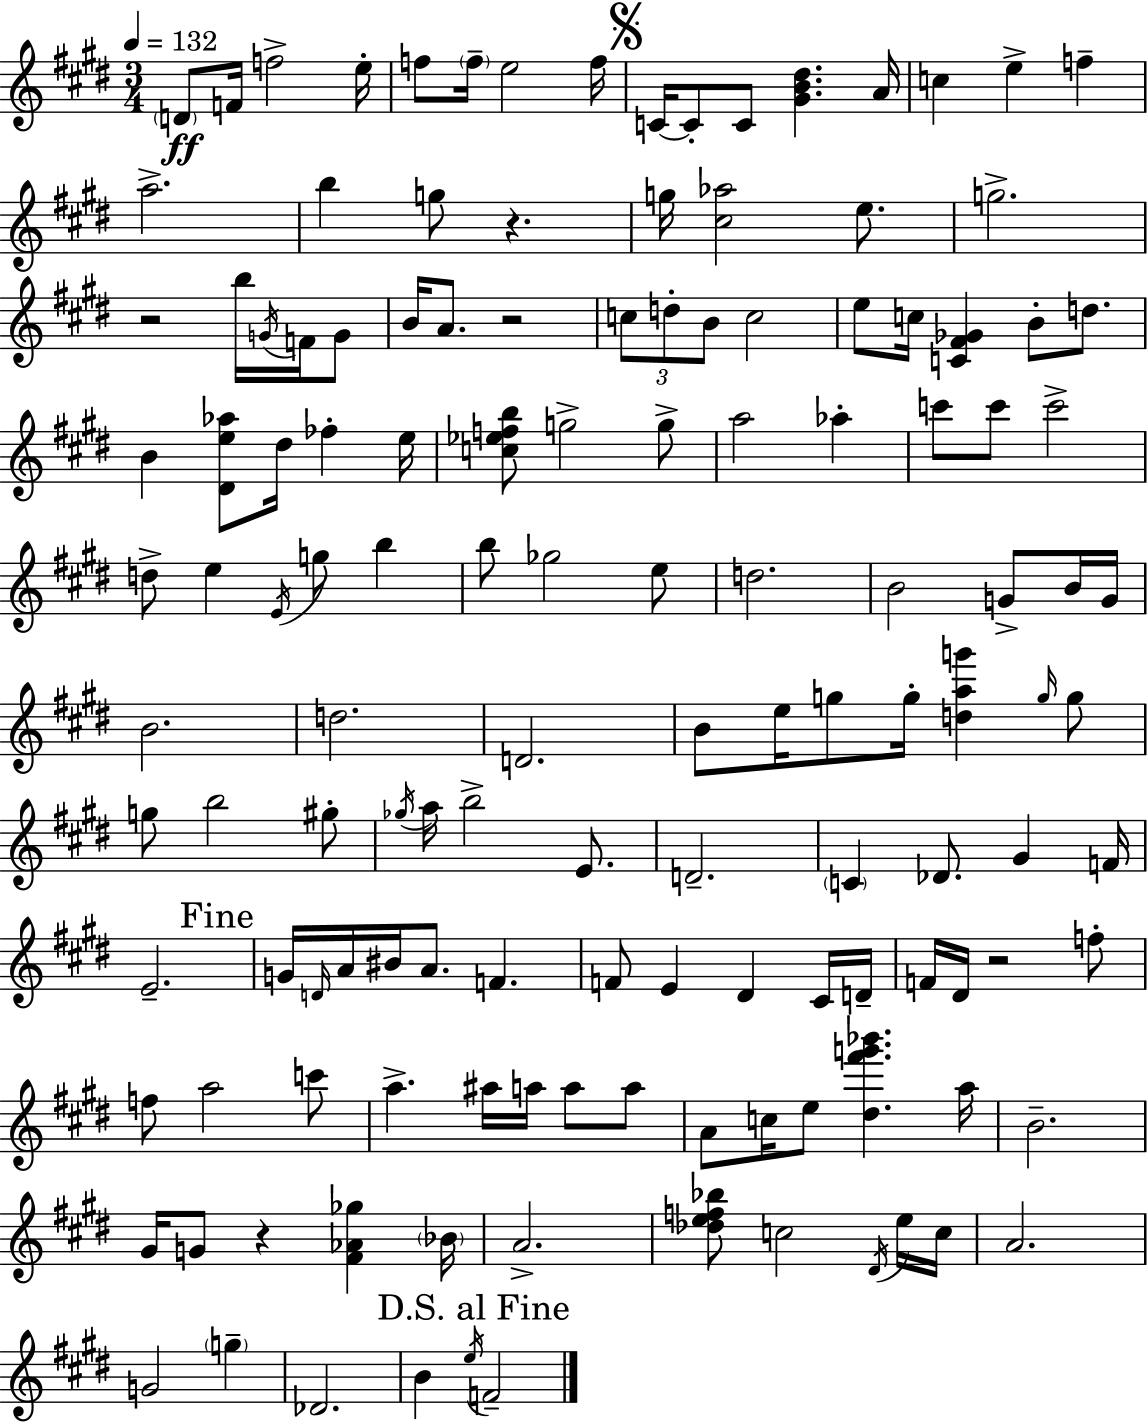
{
  \clef treble
  \numericTimeSignature
  \time 3/4
  \key e \major
  \tempo 4 = 132
  \parenthesize d'8\ff f'16 f''2-> e''16-. | f''8 \parenthesize f''16-- e''2 f''16 | \mark \markup { \musicglyph "scripts.segno" } c'16~ c'8-. c'8 <gis' b' dis''>4. a'16 | c''4 e''4-> f''4-- | \break a''2.-> | b''4 g''8 r4. | g''16 <cis'' aes''>2 e''8. | g''2.-> | \break r2 b''16 \acciaccatura { g'16 } f'16 g'8 | b'16 a'8. r2 | \tuplet 3/2 { c''8 d''8-. b'8 } c''2 | e''8 c''16 <c' fis' ges'>4 b'8-. d''8. | \break b'4 <dis' e'' aes''>8 dis''16 fes''4-. e''16 | <c'' ees'' f'' b''>8 g''2-> g''8-> | a''2 aes''4-. | c'''8 c'''8 c'''2-> | \break d''8-> e''4 \acciaccatura { e'16 } g''8 b''4 | b''8 ges''2 e''8 | d''2. | b'2 g'8-> b'16 g'16 | \break b'2. | d''2. | d'2. | b'8 e''16 g''8 g''16-. <d'' a'' g'''>4 \grace { g''16 } g''8 | \break g''8 b''2 gis''8-. | \acciaccatura { ges''16 } a''16 b''2-> e'8. | d'2.-- | \parenthesize c'4 des'8. gis'4 f'16 | \break e'2.-- | \once \override Score.RehearsalMark.break-visibility = #begin-of-line-invisible \once \override Score.RehearsalMark.self-alignment-X = #RIGHT \mark "Fine" g'16 \grace { d'16 } a'16 bis'16 a'8. f'4. | f'8 e'4 dis'4 cis'16 d'16-- | f'16 dis'16 r2 f''8-. | \break f''8 a''2 c'''8 | a''4.-> ais''16 a''16 a''8 a''8 | a'8 c''16 e''8 <dis'' fis''' g''' bes'''>4. a''16 | b'2.-- | \break gis'16 g'8 r4 <fis' aes' ges''>4 \parenthesize bes'16 | a'2.-> | <des'' e'' f'' bes''>8 c''2 \acciaccatura { dis'16 } e''16 c''16 | a'2. | \break g'2 \parenthesize g''4-- | des'2. | b'4 \acciaccatura { e''16 } f'2-- | \once \override Score.RehearsalMark.break-visibility = #begin-of-line-invisible \once \override Score.RehearsalMark.self-alignment-X = #RIGHT \mark "D.S. al Fine" \bar "|."
}